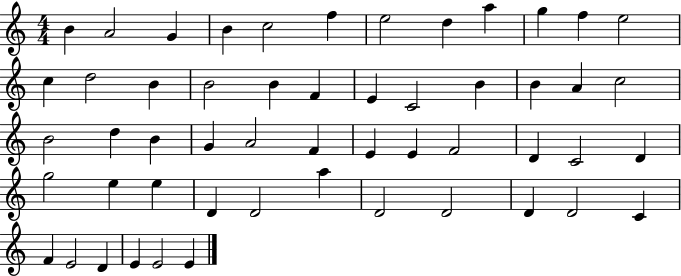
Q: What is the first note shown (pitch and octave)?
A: B4